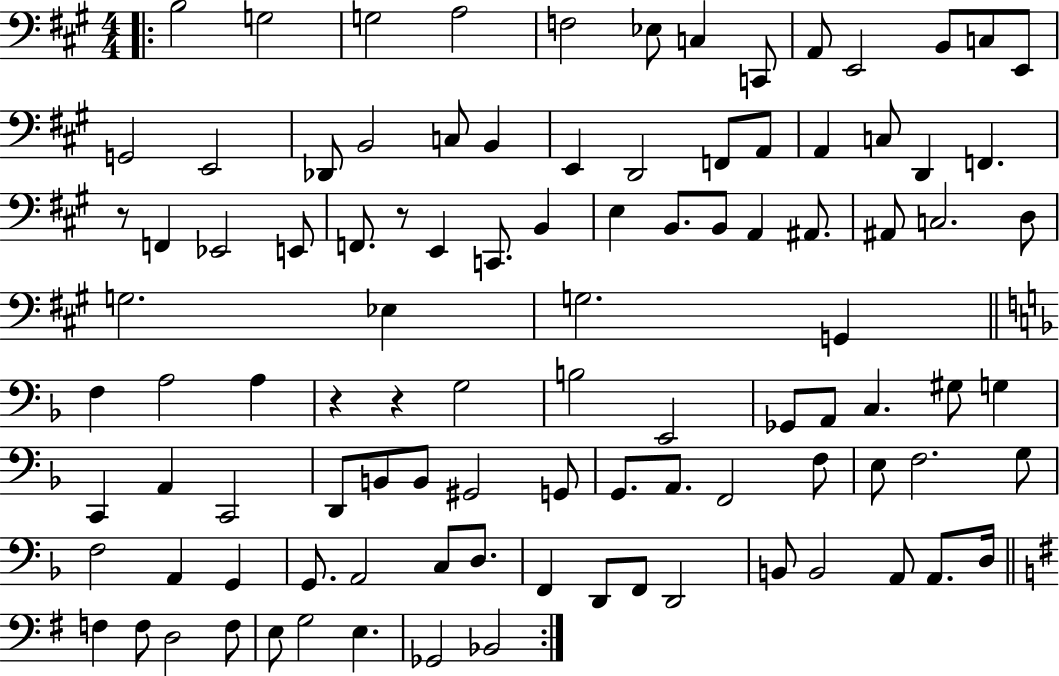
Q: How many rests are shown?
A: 4